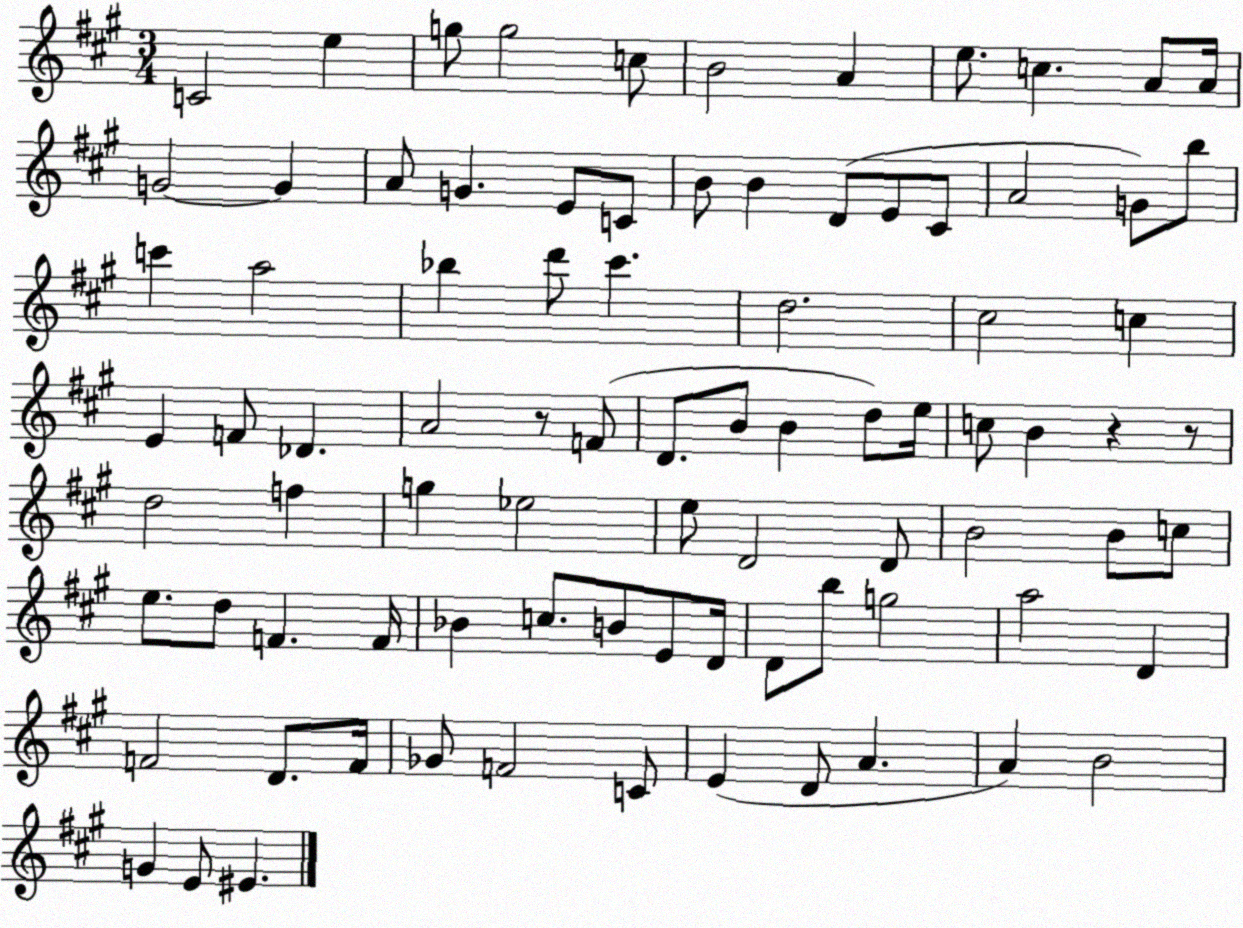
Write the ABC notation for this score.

X:1
T:
M:3/4
L:1/8
K:A
=C4 e2 | =g =g4 =c | B4 A2 | e3/2 =c3 A A/2 |
=G4- =G2 | A =G3 E =C | B B2 (D E C | A4 =G) b |
=c'2 a4 | _b2 d' c'3 | d6 | c4 =c2 |
E2 =F _D3 | A4 z (=F | D3/2 B B2 d) e/2 | =c B2 z2 z |
d4 =f2 | =g2 _e4 | e D4 D | B4 B =c |
e3/2 d =F3 =F/2 | _B2 =c3/2 =B E D/2 | D b =g4 | a4 D2 |
=F4 D3/2 =F/2 | _G =F4 =C | (E2 D A3 | A2) B4 |
=G2 E ^E3 |]